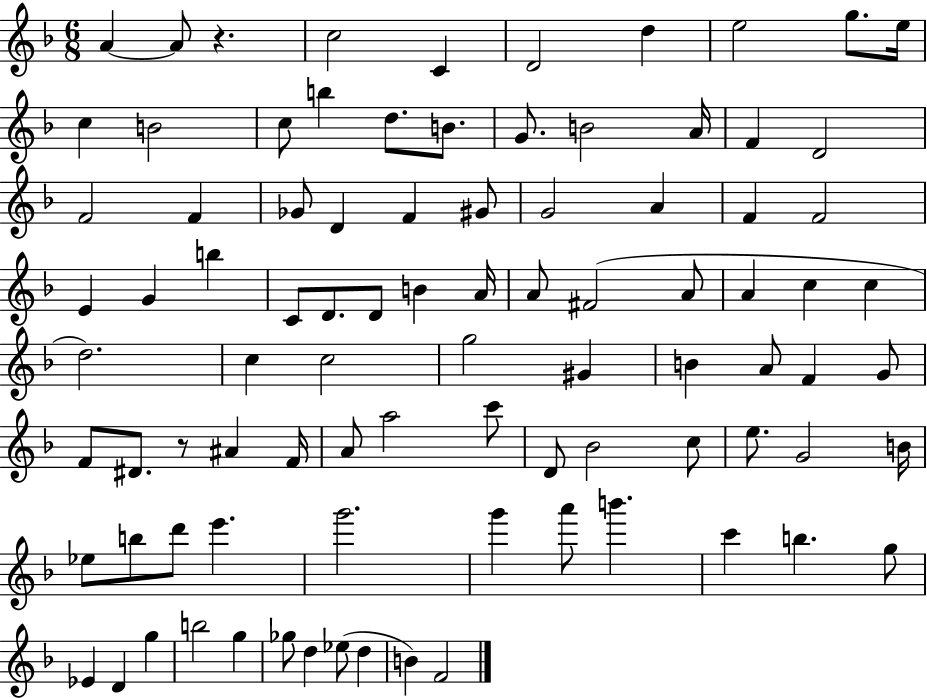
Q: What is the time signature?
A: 6/8